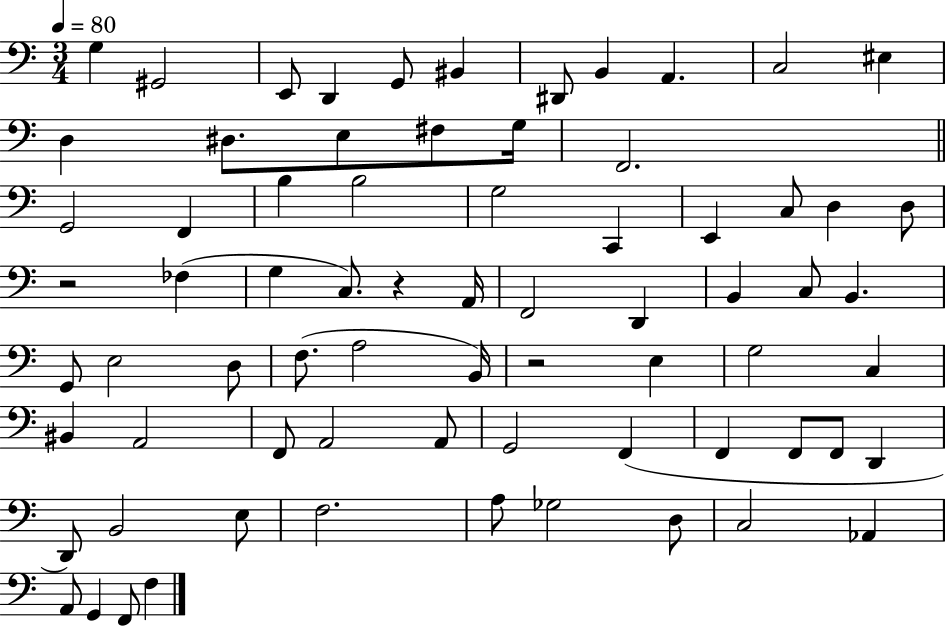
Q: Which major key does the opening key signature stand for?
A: C major